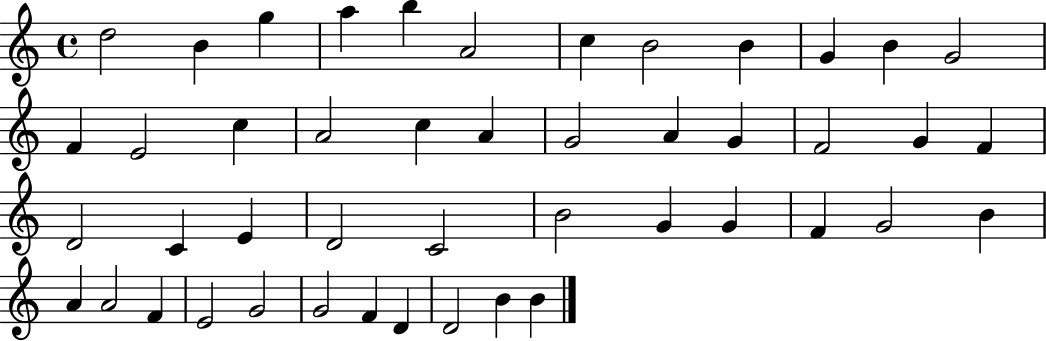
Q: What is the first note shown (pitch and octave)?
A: D5